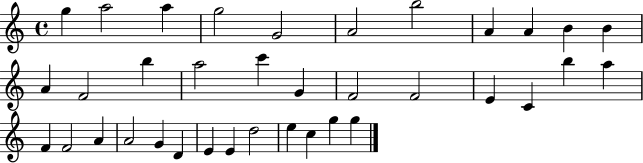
G5/q A5/h A5/q G5/h G4/h A4/h B5/h A4/q A4/q B4/q B4/q A4/q F4/h B5/q A5/h C6/q G4/q F4/h F4/h E4/q C4/q B5/q A5/q F4/q F4/h A4/q A4/h G4/q D4/q E4/q E4/q D5/h E5/q C5/q G5/q G5/q